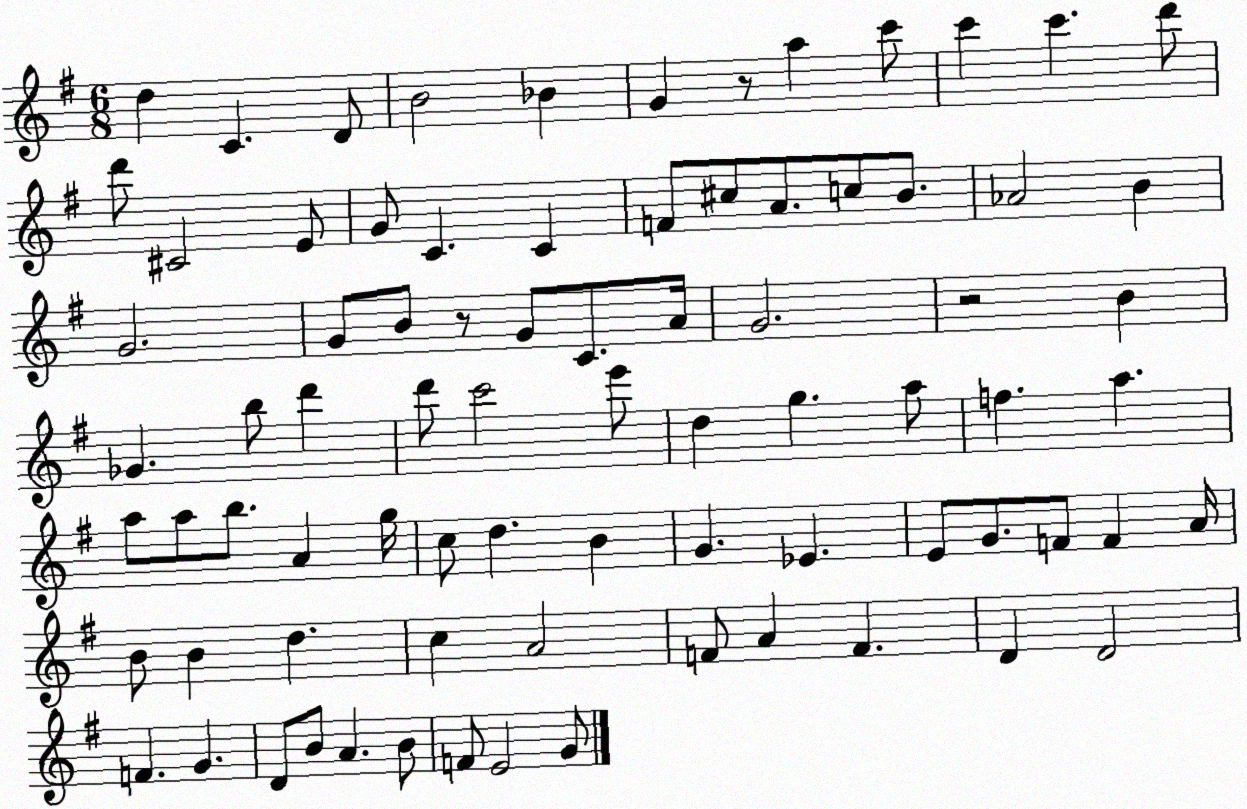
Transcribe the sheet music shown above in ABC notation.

X:1
T:
M:6/8
L:1/8
K:G
d2 C3 D | B4 _B2 | G2 z a2 c' | c'2 c'3 d' |
d' ^C4 E | G C3 C2 | =F ^c A3/2 =c B3/2 | _A4 B2 |
G6 | G B z G C3/2 A/2 | G6 | z4 B2 |
_G3 b d'2 | d' c'4 e' | d2 g3 a | =f3 a3 |
a a b3/2 A2 g/2 | c d3 B2 | G3 _E3 | E G3/2 =F =F2 A/2 |
B B2 d3 | c2 A4 | =F A2 =F3 | D2 D4 |
=F3 G3 | D B A3 B | =F E4 G |]